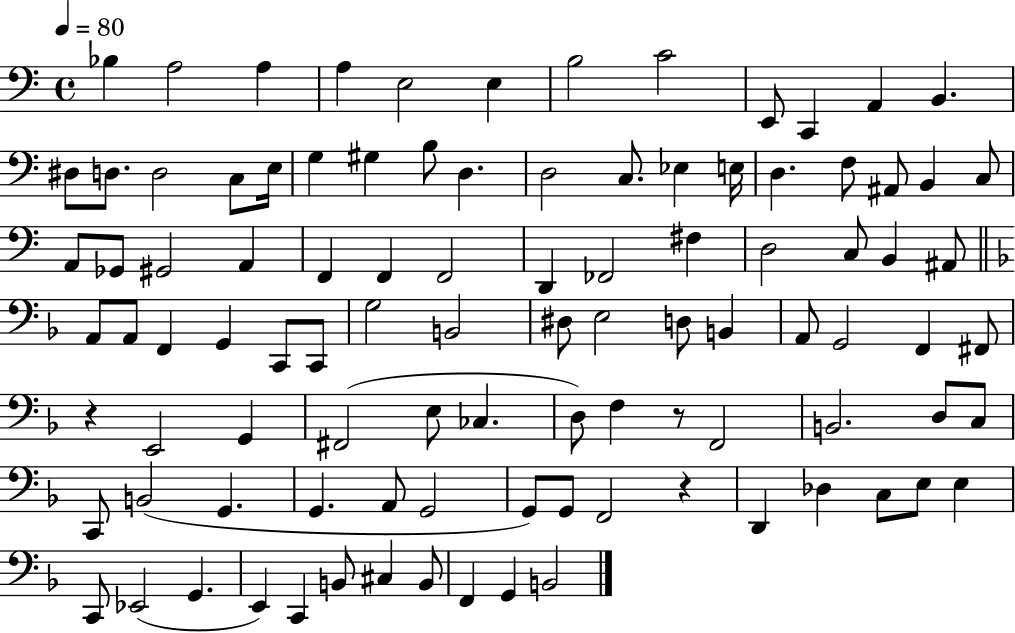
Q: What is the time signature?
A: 4/4